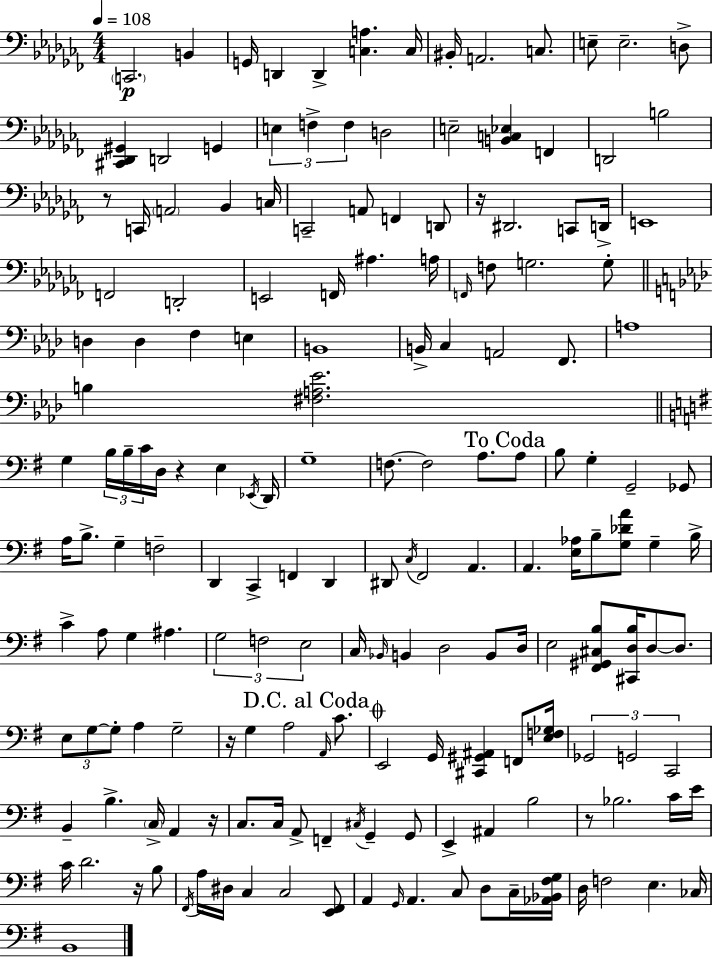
C2/h. B2/q G2/s D2/q D2/q [C3,A3]/q. C3/s B#2/s A2/h. C3/e. E3/e E3/h. D3/e [C#2,Db2,G#2]/q D2/h G2/q 3(E3/q F3/q F3/q) D3/h E3/h [B2,C3,Eb3]/q F2/q D2/h B3/h R/e C2/s A2/h Bb2/q C3/s C2/h A2/e F2/q D2/e R/s D#2/h. C2/e D2/s E2/w F2/h D2/h E2/h F2/s A#3/q. A3/s {F2/s} F3/e G3/h. G3/e D3/q D3/q F3/q E3/q B2/w B2/s C3/q A2/h F2/e. A3/w B3/q [F#3,A3,Eb4]/h. G3/q 3(B3/s B3/s C4/s) D3/s R/q E3/q {Eb2/s} D2/s G3/w F3/e. F3/h A3/e. A3/e B3/e G3/q G2/h Gb2/e A3/s B3/e. G3/q F3/h D2/q C2/q F2/q D2/q D#2/e {C3/s} F#2/h A2/q. A2/q. [E3,Ab3]/s B3/e [G3,Db4,A4]/e G3/q B3/s C4/q A3/e G3/q A#3/q. 3(G3/h F3/h E3/h) C3/s {Bb2/s} B2/q D3/h B2/e D3/s E3/h [F#2,G#2,C#3,B3]/e [C#2,D3,B3]/s D3/e D3/e. 3(E3/e G3/e G3/e) A3/q G3/h R/s G3/q A3/h {A2/s} C4/e. E2/h G2/s [C#2,G#2,A#2]/q F2/e [E3,F3,Gb3]/s 3(Gb2/h G2/h C2/h) B2/q B3/q. C3/s A2/q R/s C3/e. C3/s A2/e F2/q {C#3/s} G2/q G2/e E2/q A#2/q B3/h R/e Bb3/h. C4/s E4/s C4/s D4/h. R/s B3/e {F#2/s} A3/s D#3/s C3/q C3/h [E2,F#2]/e A2/q {G2/s} A2/q. C3/e D3/e C3/s [Ab2,Bb2,F#3,G3]/s D3/s F3/h E3/q. Cb3/s B2/w